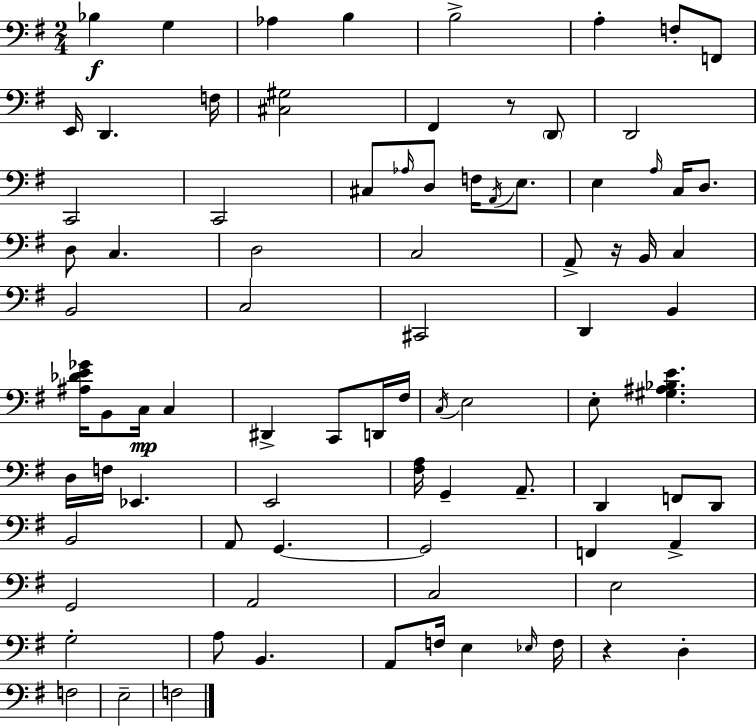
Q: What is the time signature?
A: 2/4